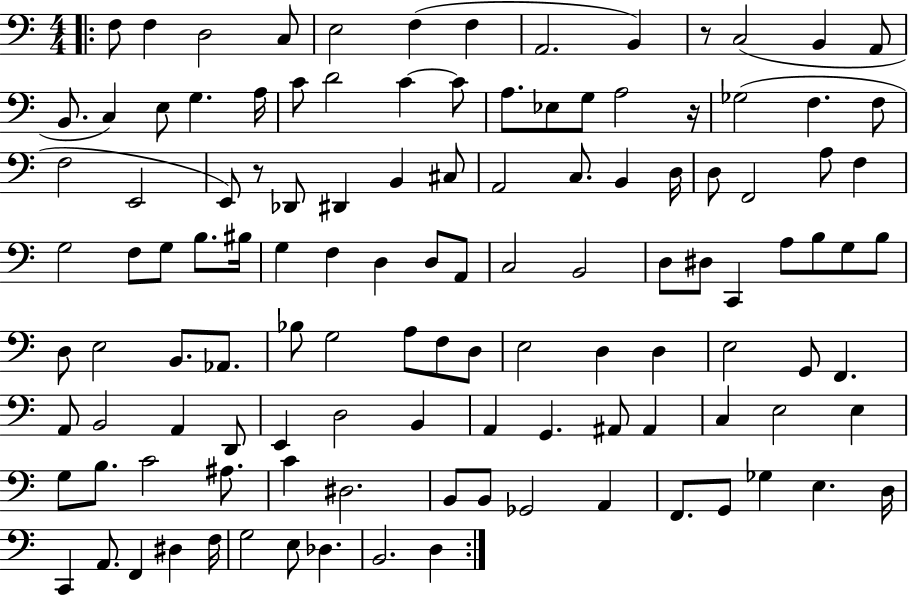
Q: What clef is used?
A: bass